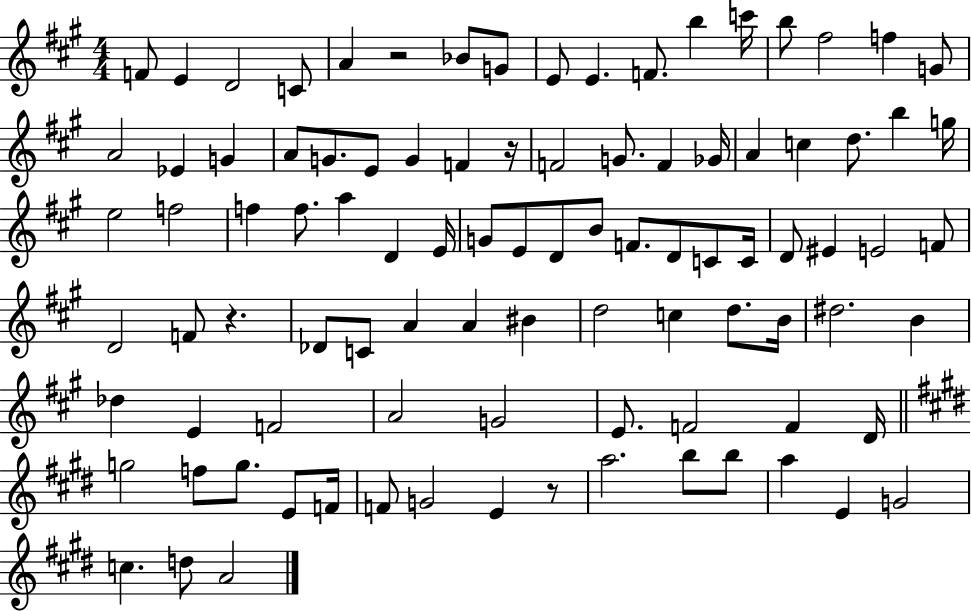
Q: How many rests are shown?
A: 4